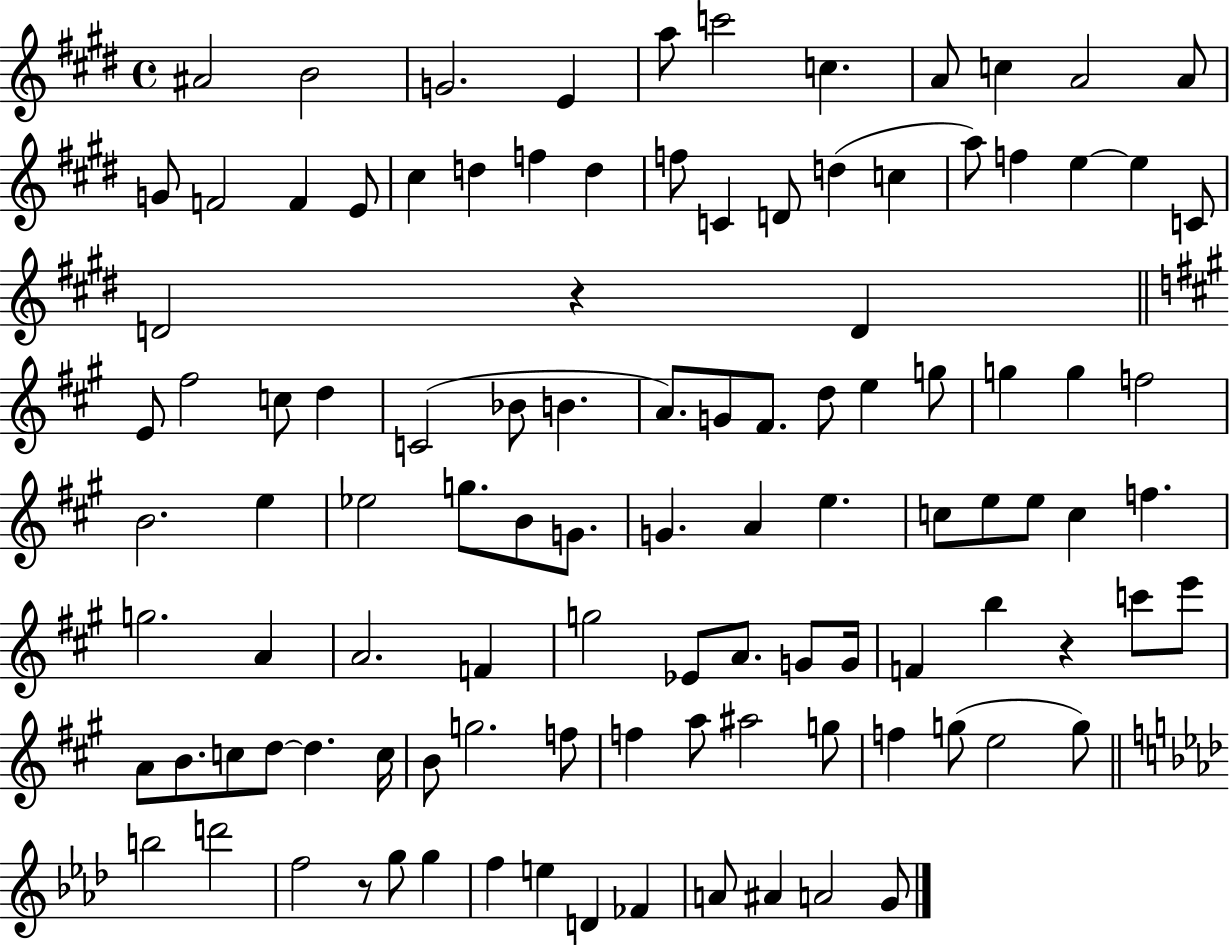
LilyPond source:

{
  \clef treble
  \time 4/4
  \defaultTimeSignature
  \key e \major
  ais'2 b'2 | g'2. e'4 | a''8 c'''2 c''4. | a'8 c''4 a'2 a'8 | \break g'8 f'2 f'4 e'8 | cis''4 d''4 f''4 d''4 | f''8 c'4 d'8 d''4( c''4 | a''8) f''4 e''4~ e''4 c'8 | \break d'2 r4 d'4 | \bar "||" \break \key a \major e'8 fis''2 c''8 d''4 | c'2( bes'8 b'4. | a'8.) g'8 fis'8. d''8 e''4 g''8 | g''4 g''4 f''2 | \break b'2. e''4 | ees''2 g''8. b'8 g'8. | g'4. a'4 e''4. | c''8 e''8 e''8 c''4 f''4. | \break g''2. a'4 | a'2. f'4 | g''2 ees'8 a'8. g'8 g'16 | f'4 b''4 r4 c'''8 e'''8 | \break a'8 b'8. c''8 d''8~ d''4. c''16 | b'8 g''2. f''8 | f''4 a''8 ais''2 g''8 | f''4 g''8( e''2 g''8) | \break \bar "||" \break \key aes \major b''2 d'''2 | f''2 r8 g''8 g''4 | f''4 e''4 d'4 fes'4 | a'8 ais'4 a'2 g'8 | \break \bar "|."
}